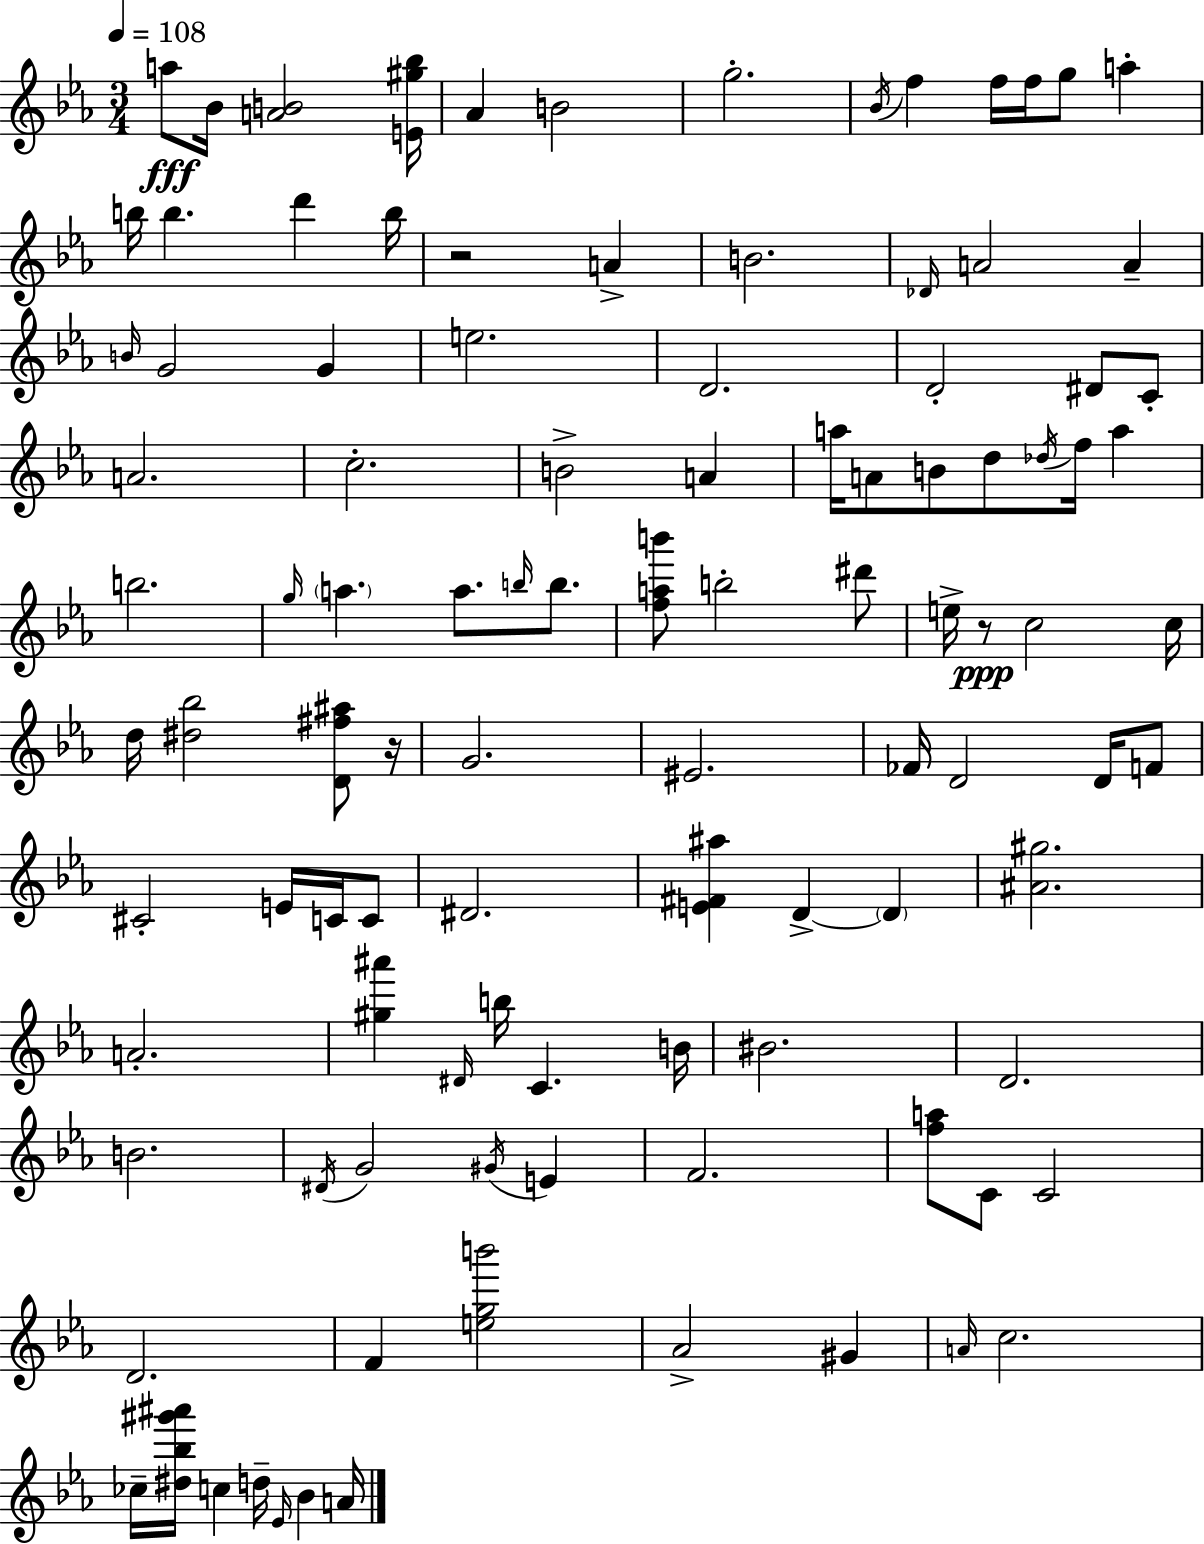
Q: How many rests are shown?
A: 3